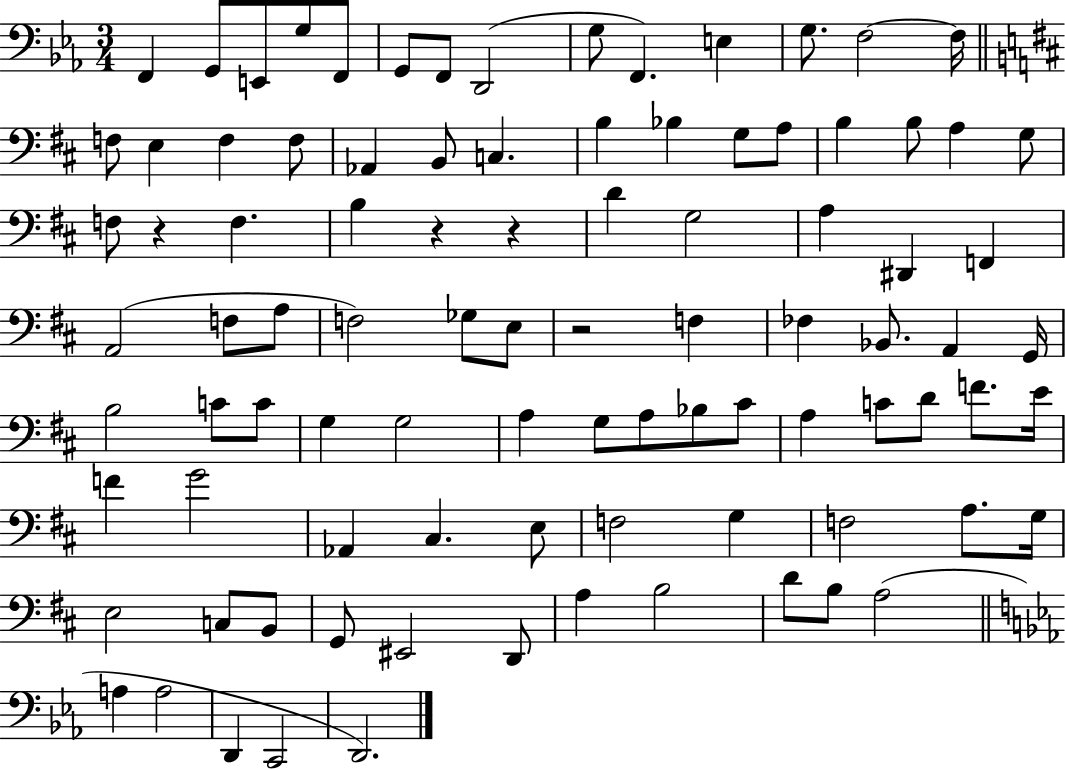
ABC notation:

X:1
T:
M:3/4
L:1/8
K:Eb clef=bass
F,,2 G,, =E,, G, F,, | G,, F,, (D,,4 | G, F,,3) =E,2 | G,3/2 F,4- F,/2 ||
K:D clef=bass
=F, E,2 =F,2 =F, | _A,,2 B,, =C,3 | B,2 _B,2 G, A, | B,2 B, A,2 G, |
=F, z2 =F,3 | B,2 z2 z2 | D2 G,4 | A,2 ^D,,2 =F,,2 |
(A,,4 =F, A, | =F,4) _G, E, | z4 =F,2 | _F,2 _B,,3/2 A,,2 G,,/2 |
B,4 =C =C | G,2 G,4 | A,2 G, A, _B, C | A,2 =C D =F3/2 E/2 |
=F2 G4 | _A,,2 C,3 E, | =F,4 G,2 | =F,4 A,3/2 G,/2 |
E,4 =C, B,, | G,, ^E,,4 D,, | A,2 B,4 | D B, (A,4 ||
K:Eb clef=bass
=A,2 =A,4 | D,,2 C,,4 | D,,6) |]